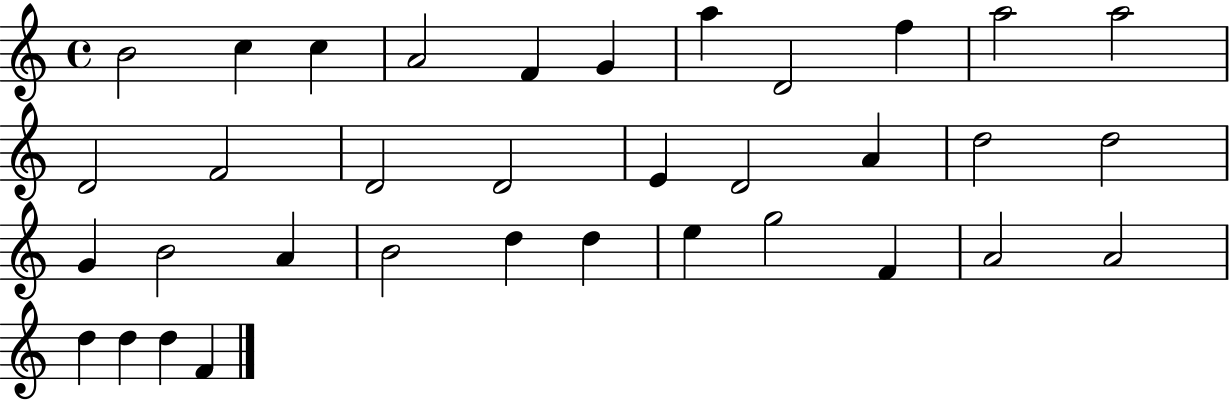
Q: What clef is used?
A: treble